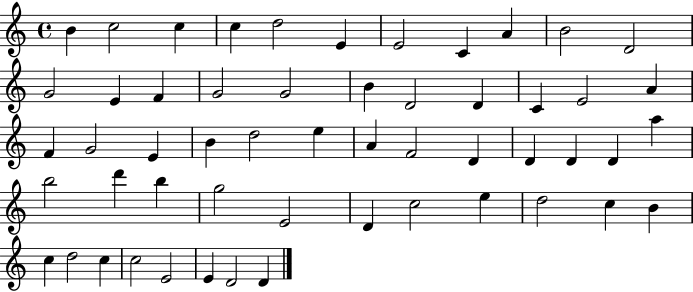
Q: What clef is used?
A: treble